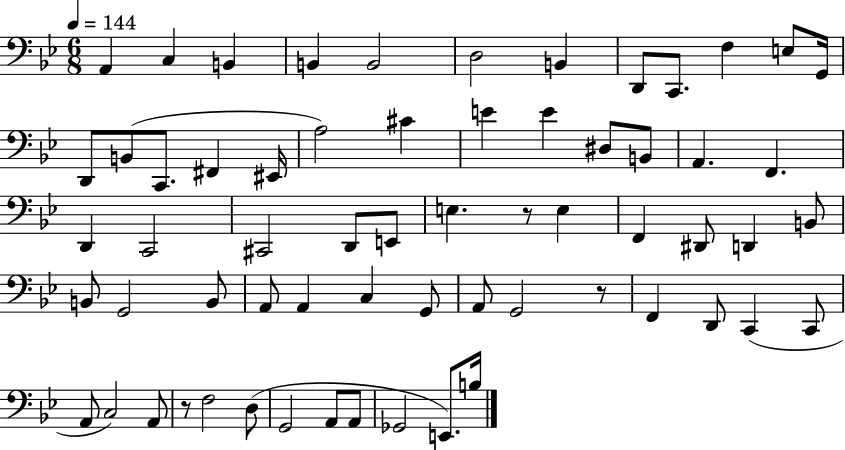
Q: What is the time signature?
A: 6/8